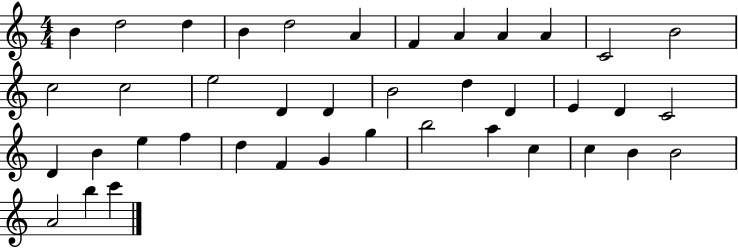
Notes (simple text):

B4/q D5/h D5/q B4/q D5/h A4/q F4/q A4/q A4/q A4/q C4/h B4/h C5/h C5/h E5/h D4/q D4/q B4/h D5/q D4/q E4/q D4/q C4/h D4/q B4/q E5/q F5/q D5/q F4/q G4/q G5/q B5/h A5/q C5/q C5/q B4/q B4/h A4/h B5/q C6/q